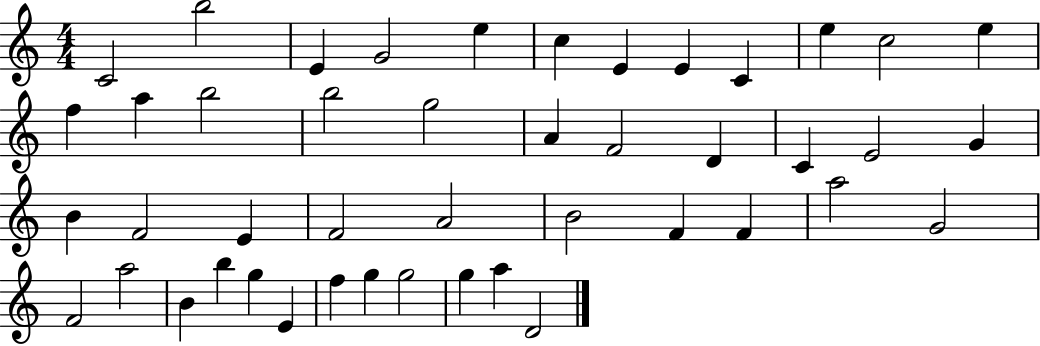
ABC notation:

X:1
T:
M:4/4
L:1/8
K:C
C4 b4 | E2 G4 e2 | c2 E2 E2 C2 | e2 c4 e2 |
f2 a2 b4 | b4 g4 | A2 F4 D2 | C2 E4 G2 |
B2 F4 E2 | F4 A4 | B4 F2 F2 | a4 G4 |
F4 a4 | B2 b2 g2 E2 | f2 g2 g4 | g2 a2 D4 |]